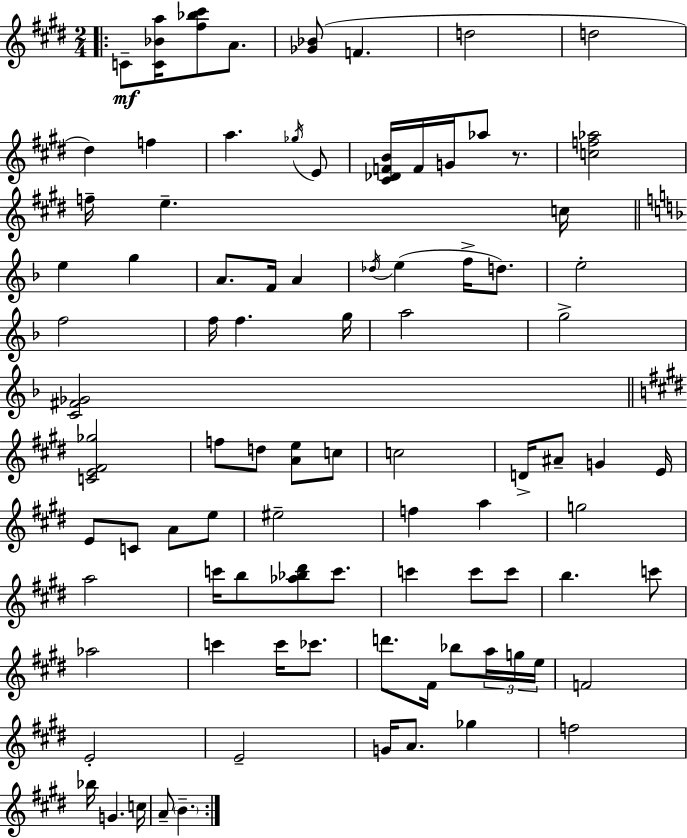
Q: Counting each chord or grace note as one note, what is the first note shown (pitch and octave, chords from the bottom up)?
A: C4